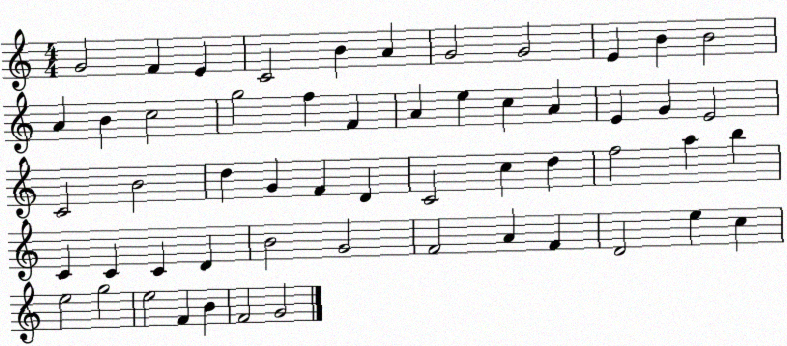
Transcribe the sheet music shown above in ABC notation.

X:1
T:
M:4/4
L:1/8
K:C
G4 F2 E2 | C4 B2 A2 | G4 G4 | E2 B2 B4 |
A2 B2 c4 | g4 f2 F2 | A2 e2 c2 A2 | E2 G2 E4 |
C4 B4 | d2 G2 F2 D2 | C4 c2 d2 | f4 a2 b2 |
C2 C2 C2 D2 | B4 G4 | F4 A2 F2 | D4 e2 c2 |
e4 g4 | e4 F2 B2 | F4 G4 |]